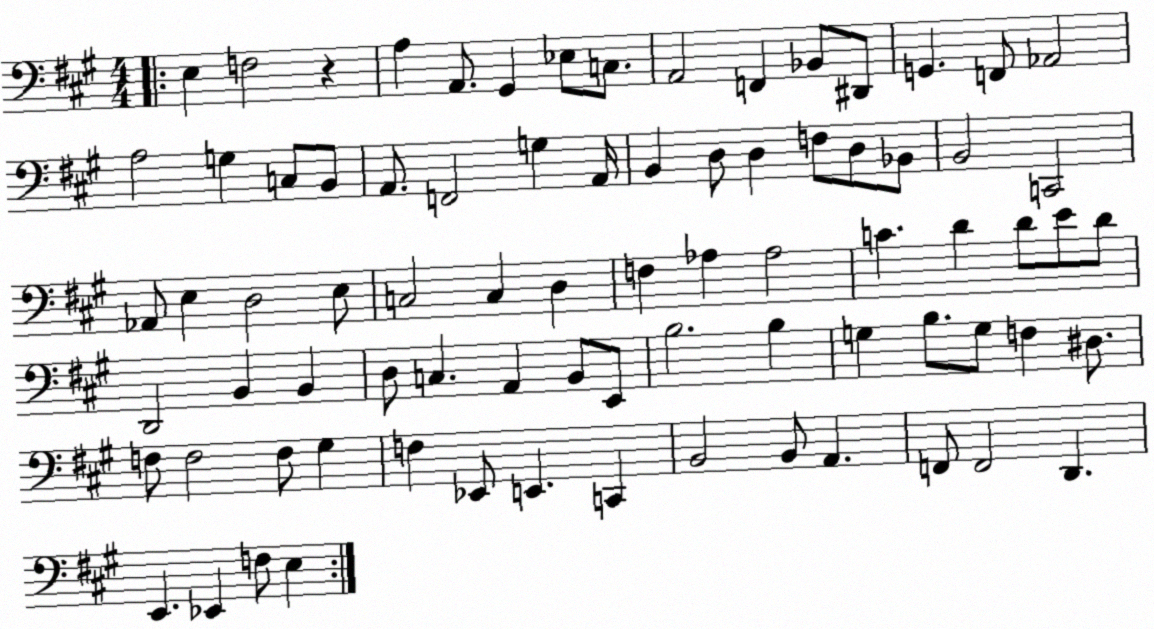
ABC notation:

X:1
T:
M:4/4
L:1/8
K:A clef=bass
|: E,2 =F,4 z2 | A,2 A,,3/2 G,,2 _E, =C,3/2 | A,,4 =F,,2 _B,, ^D,, | =G,,3 =F,, _A,,4 |
A,4 =G,2 =C, B,, | A,,3/2 =F,,4 =G,2 A,,/2 | B,,2 D, D,2 =F, D, _B,, | B,,4 =C,,4 |
_A,, E,2 D,4 E, | =C,4 =C,2 D,2 | =F,2 _A,2 _A,4 | =C3 D2 D E D |
D,,4 B,,2 B,,2 | D, =C,3 A,,2 B,, E,, | B,6 B,2 | =G,2 B,3/2 =G, =F,2 ^D,3/2 |
=F, =F,4 =F, G,2 | =F,2 _E,, =E,,3 =C,,2 | B,,4 B,, A,,3 | =F,, =F,,4 D,,3 |
E,,3 _E,,2 =F, =E,2 :|